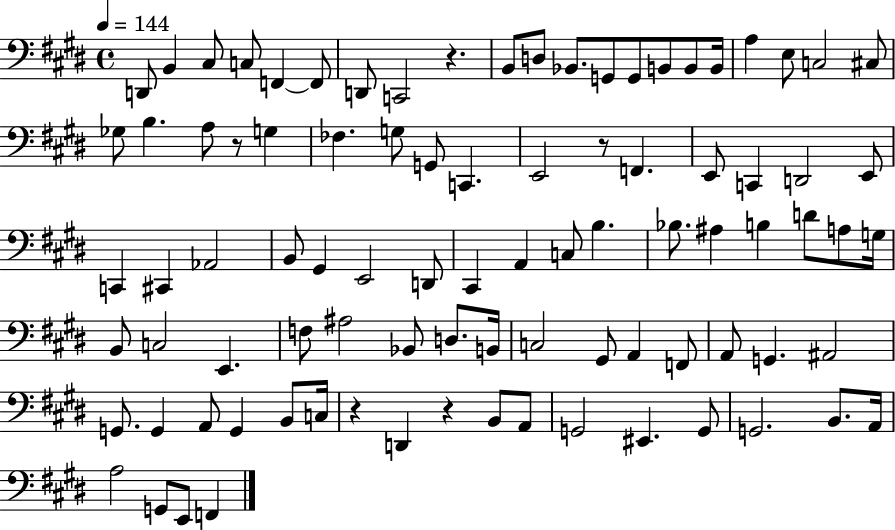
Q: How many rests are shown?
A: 5